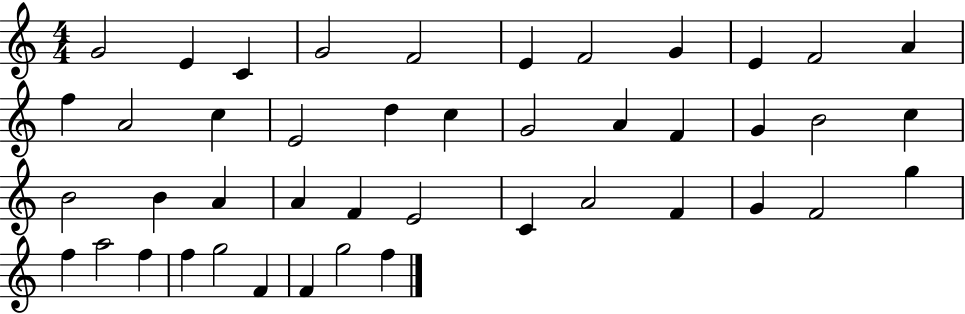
X:1
T:
M:4/4
L:1/8
K:C
G4 E2 C2 | G4 F4 | E2 F4 G2 | E2 F4 A2 |
f2 A4 c2 | E4 d2 c2 | G4 A2 F2 | G2 B4 c2 |
B4 B2 A2 | A2 F2 E4 | C2 A4 F2 | G2 F4 g2 |
f2 a4 f2 | f2 g4 F2 | F2 g4 f2 |]